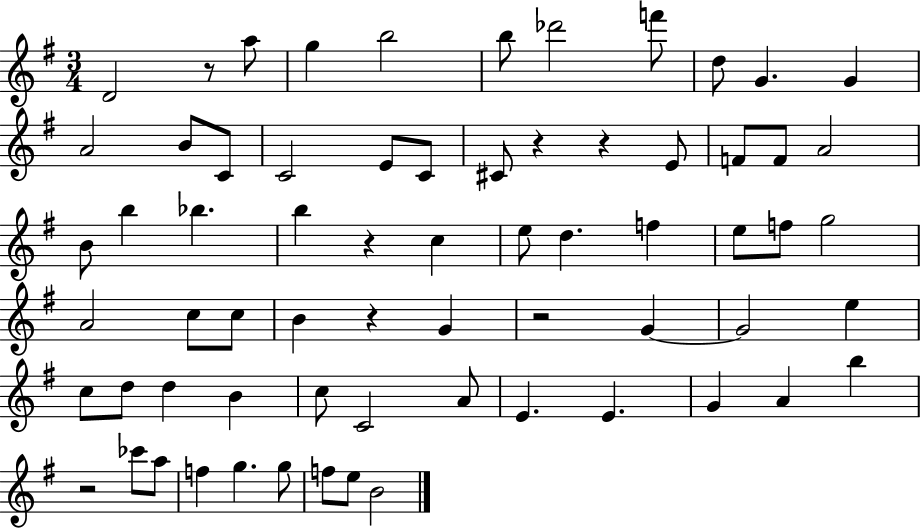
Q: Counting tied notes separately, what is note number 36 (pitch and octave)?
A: B4